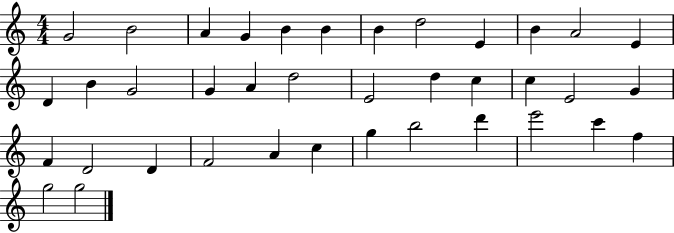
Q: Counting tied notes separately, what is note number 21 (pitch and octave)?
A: C5